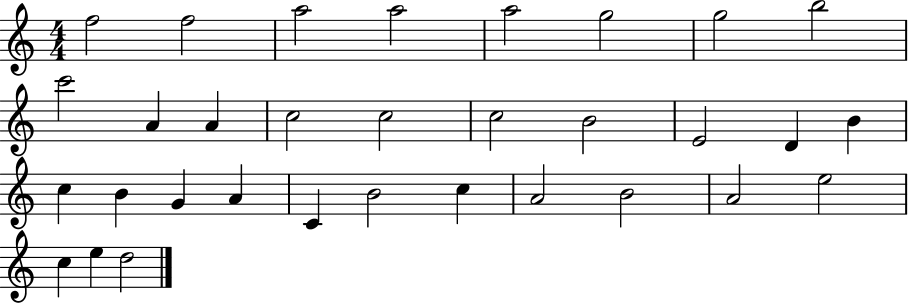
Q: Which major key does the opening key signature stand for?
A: C major